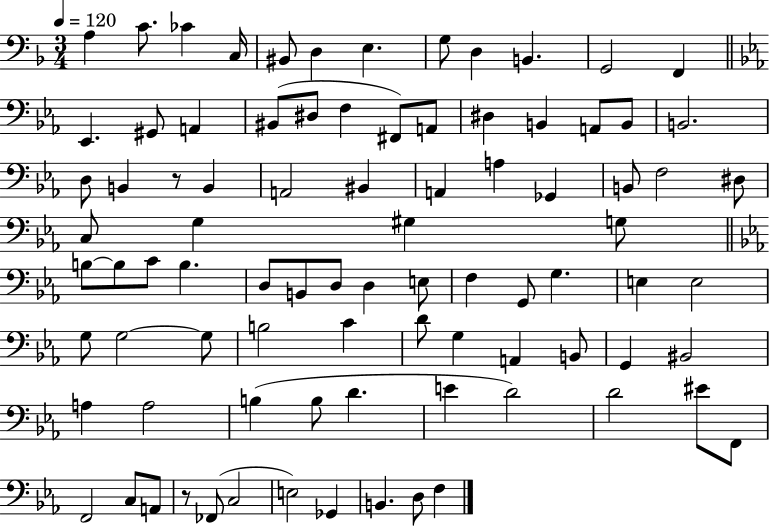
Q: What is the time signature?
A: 3/4